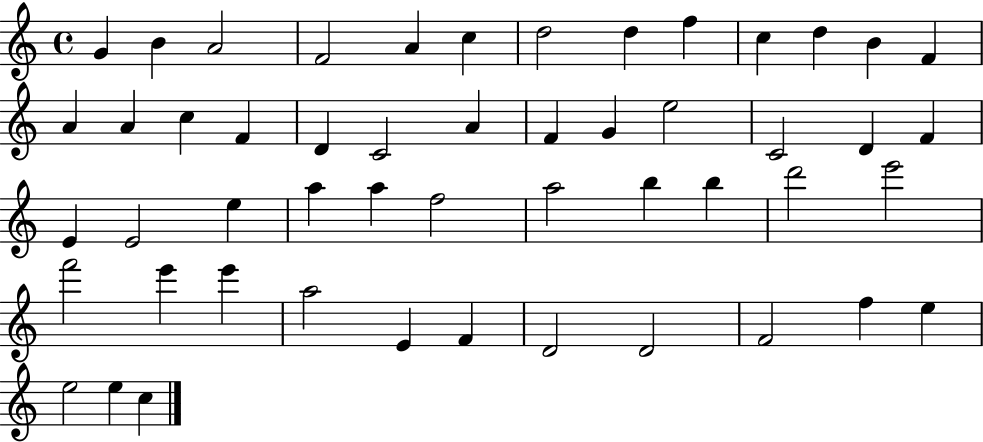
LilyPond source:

{
  \clef treble
  \time 4/4
  \defaultTimeSignature
  \key c \major
  g'4 b'4 a'2 | f'2 a'4 c''4 | d''2 d''4 f''4 | c''4 d''4 b'4 f'4 | \break a'4 a'4 c''4 f'4 | d'4 c'2 a'4 | f'4 g'4 e''2 | c'2 d'4 f'4 | \break e'4 e'2 e''4 | a''4 a''4 f''2 | a''2 b''4 b''4 | d'''2 e'''2 | \break f'''2 e'''4 e'''4 | a''2 e'4 f'4 | d'2 d'2 | f'2 f''4 e''4 | \break e''2 e''4 c''4 | \bar "|."
}